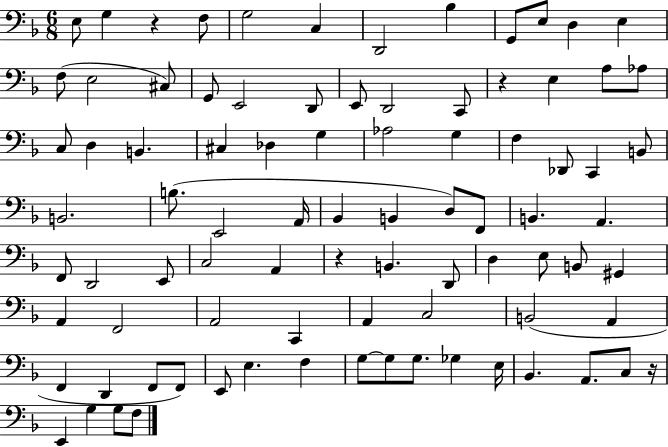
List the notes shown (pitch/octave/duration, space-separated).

E3/e G3/q R/q F3/e G3/h C3/q D2/h Bb3/q G2/e E3/e D3/q E3/q F3/e E3/h C#3/e G2/e E2/h D2/e E2/e D2/h C2/e R/q E3/q A3/e Ab3/e C3/e D3/q B2/q. C#3/q Db3/q G3/q Ab3/h G3/q F3/q Db2/e C2/q B2/e B2/h. B3/e. E2/h A2/s Bb2/q B2/q D3/e F2/e B2/q. A2/q. F2/e D2/h E2/e C3/h A2/q R/q B2/q. D2/e D3/q E3/e B2/e G#2/q A2/q F2/h A2/h C2/q A2/q C3/h B2/h A2/q F2/q D2/q F2/e F2/e E2/e E3/q. F3/q G3/e G3/e G3/e. Gb3/q E3/s Bb2/q. A2/e. C3/e R/s E2/q G3/q G3/e F3/e